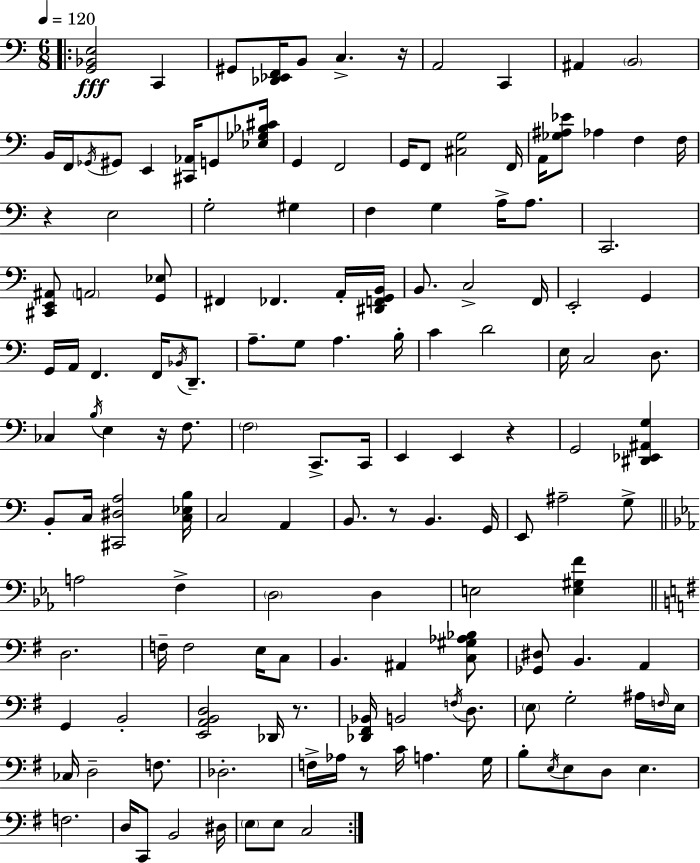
{
  \clef bass
  \numericTimeSignature
  \time 6/8
  \key c \major
  \tempo 4 = 120
  \repeat volta 2 { \bar ".|:" <g, bes, e>2\fff c,4 | gis,8 <des, ees, f,>16 b,8 c4.-> r16 | a,2 c,4 | ais,4 \parenthesize b,2 | \break b,16 f,16 \acciaccatura { ges,16 } gis,8 e,4 <cis, aes,>16 g,8 <ees ges bes cis'>16 | g,4 f,2 | g,16 f,8 <cis g>2 f,16 | a,16 <ges ais ees'>8 aes4 f4 f16 | \break r4 e2 | g2-. gis4 | f4 g4 a16-> a8. | c,2. | \break <cis, e, ais,>8 \parenthesize a,2 <g, ees>8 | fis,4 fes,4. a,16-. <dis, f, g, b,>16 | b,8. c2-> f,16 | e,2-. g,4 | \break g,16 a,16 f,4. f,16 \acciaccatura { bes,16 } d,8.-- | a8.-- g8 a4. b16-. | c'4 d'2 | e16 c2 d8. | \break ces4 \acciaccatura { b16 } e4 r16 f8. | \parenthesize f2 c,8.-> c,16 | e,4 e,4 r4 | g,2 <dis, ees, ais, g>4 | \break b,8-. c16 <cis, dis a>2 <c ees b>16 | c2 a,4 | b,8. r8 b,4. g,16 | e,8 ais2-- g8-> | \break \bar "||" \break \key ees \major a2 f4-> | \parenthesize d2 d4 | e2 <e gis f'>4 | \bar "||" \break \key e \minor d2. | f16-- f2 e16 c8 | b,4. ais,4 <c gis aes bes>8 | <ges, dis>8 b,4. a,4 | \break g,4 b,2-. | <e, a, b, d>2 des,16 r8. | <des, fis, bes,>16 b,2 \acciaccatura { f16 } d8. | \parenthesize e8 g2-. ais16 \grace { f16 } e16 | \break ces16 d2-- f8. | des2.-. | f16-> aes16 r8 c'16 a4. g16 | b8-. \acciaccatura { e16 } e8 d8 e4. | \break f2. | d16 c,8 b,2 dis16 | \parenthesize e8 e8 c2 | }
}